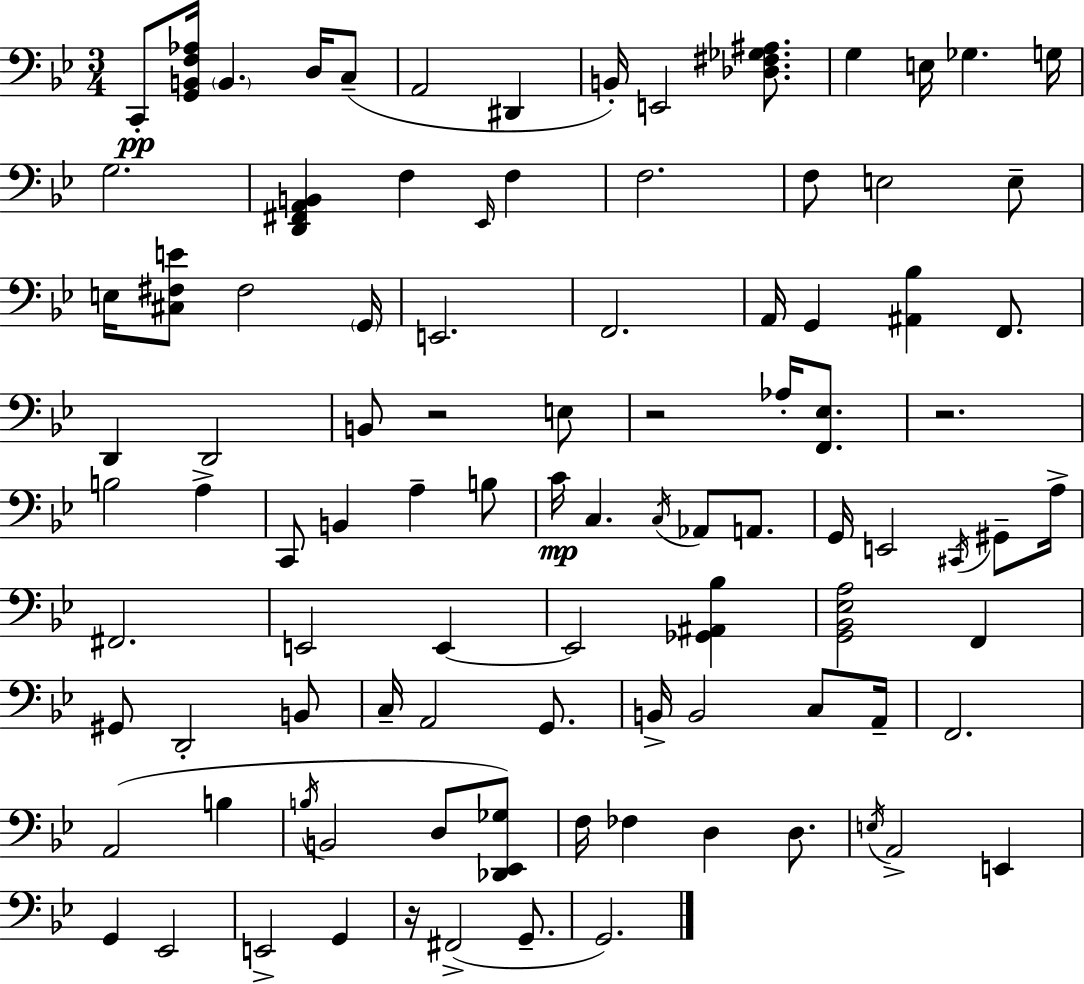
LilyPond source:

{
  \clef bass
  \numericTimeSignature
  \time 3/4
  \key bes \major
  c,8-.\pp <g, b, f aes>16 \parenthesize b,4. d16 c8--( | a,2 dis,4 | b,16-.) e,2 <des fis ges ais>8. | g4 e16 ges4. g16 | \break g2. | <d, fis, a, b,>4 f4 \grace { ees,16 } f4 | f2. | f8 e2 e8-- | \break e16 <cis fis e'>8 fis2 \parenthesize g,16 | e,2. | f,2. | a,16 g,4 <ais, bes>4 f,8. | \break d,4 d,2 | b,8 r2 e8 | r2 aes16-. <f, ees>8. | r2. | \break b2 a4-> | c,8 b,4 a4-- b8 | c'16\mp c4. \acciaccatura { c16 } aes,8 a,8. | g,16 e,2 \acciaccatura { cis,16 } gis,8-- a16-> | \break fis,2. | e,2 e,4~ | e,2 <ges, ais, bes>4 | <g, bes, ees a>2 f,4 | \break gis,8 d,2-. b,8 | c16-- a,2 g,8. | b,16-> b,2 c8 a,16-- | f,2. | \break a,2( b4 | \acciaccatura { b16 } b,2 d8 <des, ees, ges>8) | f16 fes4 d4 d8. | \acciaccatura { e16 } a,2-> e,4 | \break g,4 ees,2 | e,2-> g,4 | r16 fis,2->( g,8.-- | g,2.) | \break \bar "|."
}